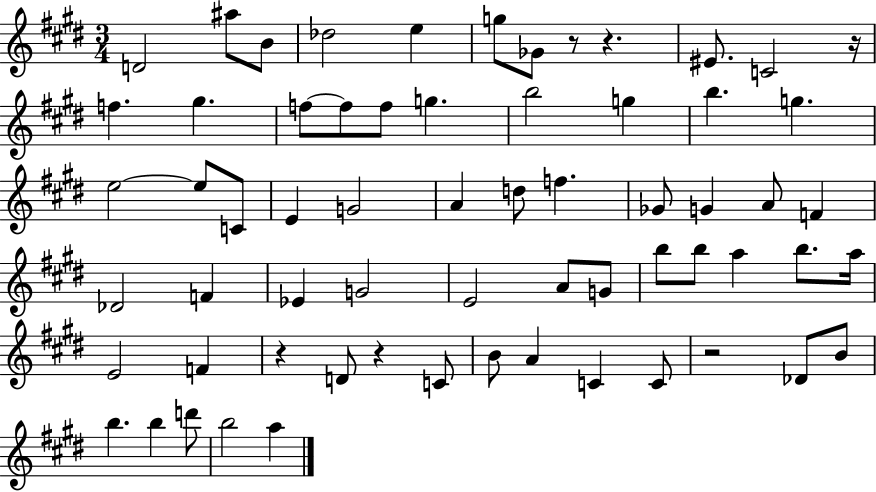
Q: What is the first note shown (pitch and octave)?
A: D4